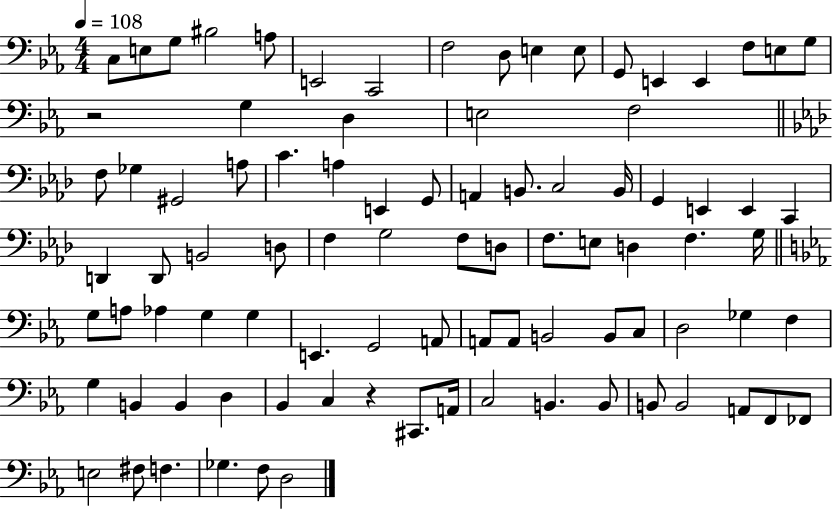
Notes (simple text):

C3/e E3/e G3/e B#3/h A3/e E2/h C2/h F3/h D3/e E3/q E3/e G2/e E2/q E2/q F3/e E3/e G3/e R/h G3/q D3/q E3/h F3/h F3/e Gb3/q G#2/h A3/e C4/q. A3/q E2/q G2/e A2/q B2/e. C3/h B2/s G2/q E2/q E2/q C2/q D2/q D2/e B2/h D3/e F3/q G3/h F3/e D3/e F3/e. E3/e D3/q F3/q. G3/s G3/e A3/e Ab3/q G3/q G3/q E2/q. G2/h A2/e A2/e A2/e B2/h B2/e C3/e D3/h Gb3/q F3/q G3/q B2/q B2/q D3/q Bb2/q C3/q R/q C#2/e. A2/s C3/h B2/q. B2/e B2/e B2/h A2/e F2/e Fb2/e E3/h F#3/e F3/q. Gb3/q. F3/e D3/h